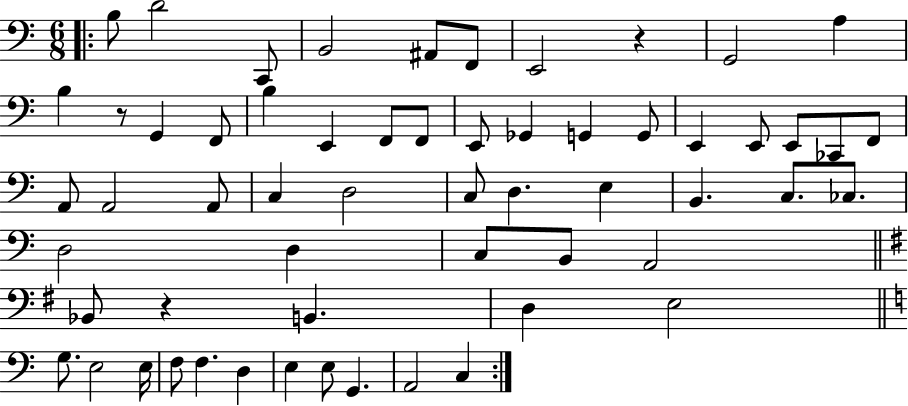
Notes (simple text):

B3/e D4/h C2/e B2/h A#2/e F2/e E2/h R/q G2/h A3/q B3/q R/e G2/q F2/e B3/q E2/q F2/e F2/e E2/e Gb2/q G2/q G2/e E2/q E2/e E2/e Cb2/e F2/e A2/e A2/h A2/e C3/q D3/h C3/e D3/q. E3/q B2/q. C3/e. Cb3/e. D3/h D3/q C3/e B2/e A2/h Bb2/e R/q B2/q. D3/q E3/h G3/e. E3/h E3/s F3/e F3/q. D3/q E3/q E3/e G2/q. A2/h C3/q